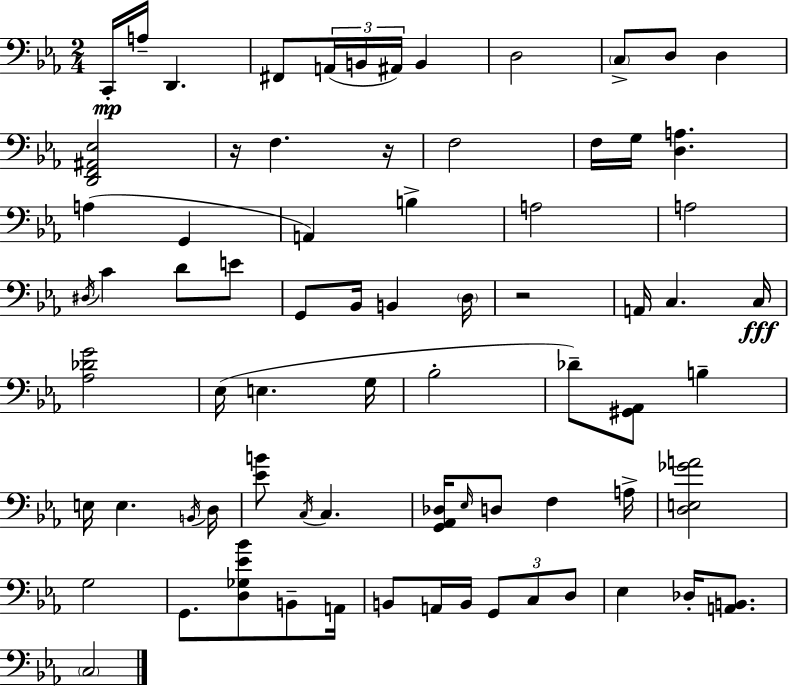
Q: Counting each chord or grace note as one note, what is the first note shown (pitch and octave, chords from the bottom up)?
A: C2